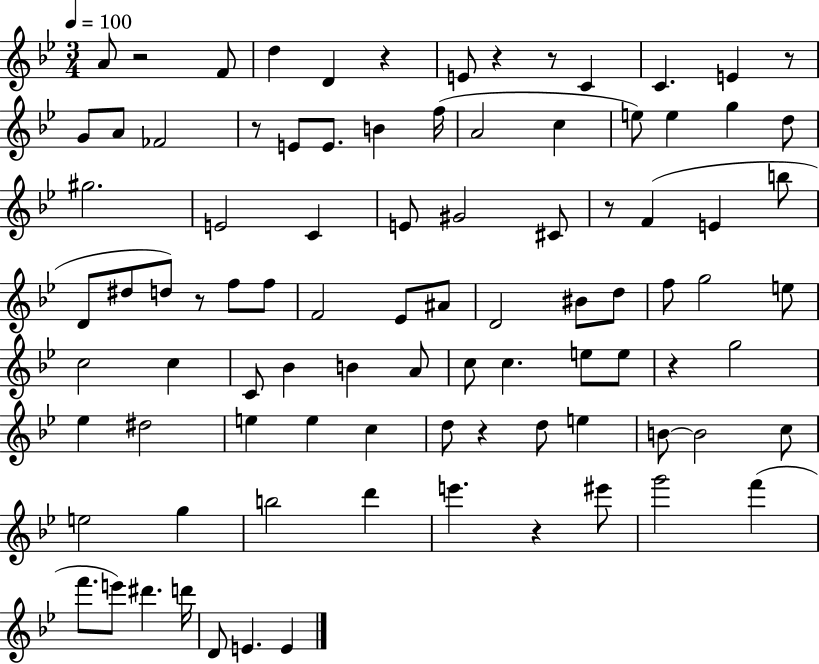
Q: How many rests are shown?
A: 11